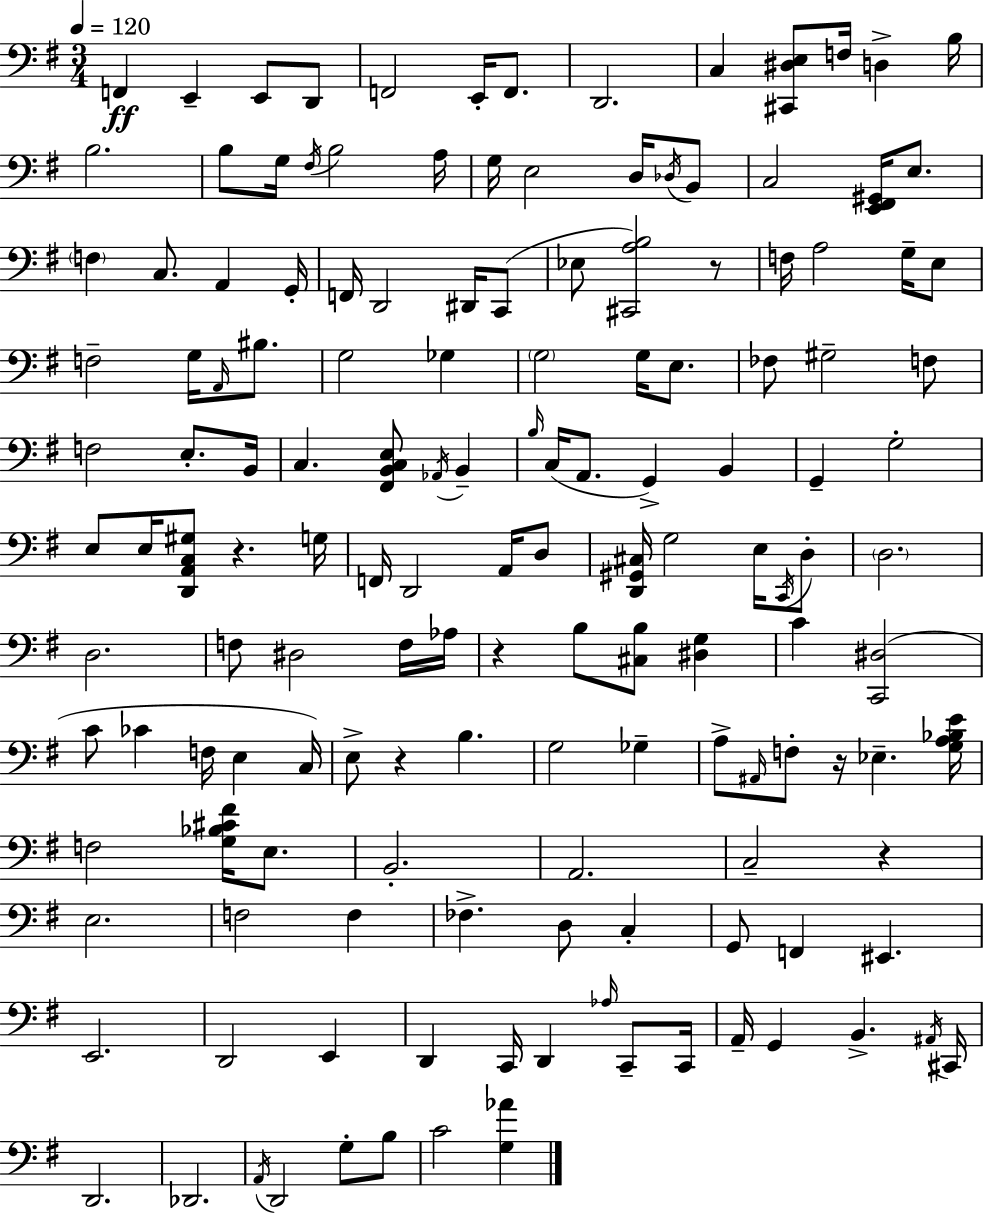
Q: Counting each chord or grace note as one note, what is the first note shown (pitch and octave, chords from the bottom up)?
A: F2